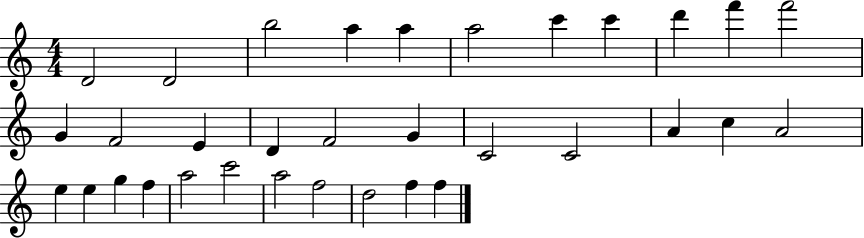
D4/h D4/h B5/h A5/q A5/q A5/h C6/q C6/q D6/q F6/q F6/h G4/q F4/h E4/q D4/q F4/h G4/q C4/h C4/h A4/q C5/q A4/h E5/q E5/q G5/q F5/q A5/h C6/h A5/h F5/h D5/h F5/q F5/q